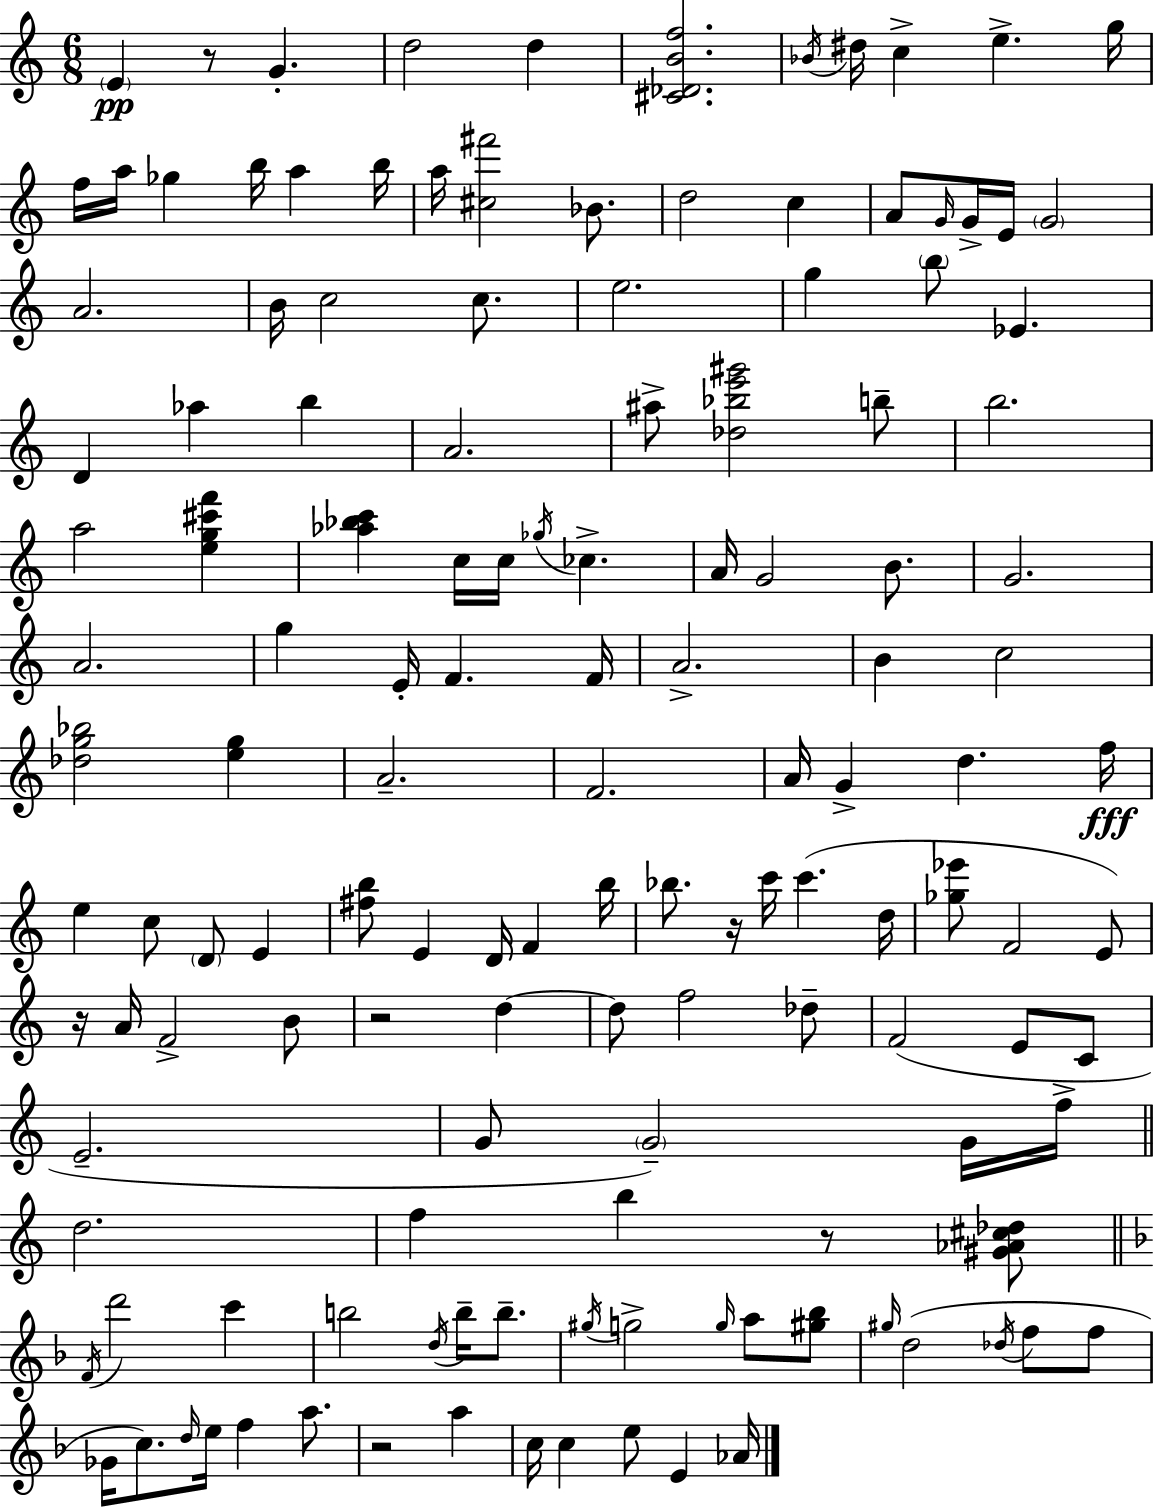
{
  \clef treble
  \numericTimeSignature
  \time 6/8
  \key c \major
  \parenthesize e'4\pp r8 g'4.-. | d''2 d''4 | <cis' des' b' f''>2. | \acciaccatura { bes'16 } dis''16 c''4-> e''4.-> g''16 | \break f''16 a''16 ges''4 b''16 a''4 b''16 | a''16 <cis'' fis'''>2 bes'8. | d''2 c''4 | a'8 \grace { g'16 } g'16-> e'16 \parenthesize g'2 | \break a'2. | b'16 c''2 c''8. | e''2. | g''4 \parenthesize b''8 ees'4. | \break d'4 aes''4 b''4 | a'2. | ais''8-> <des'' bes'' e''' gis'''>2 b''8-- | b''2. | \break a''2 <e'' g'' cis''' f'''>4 | <aes'' bes'' c'''>4 c''16 c''16 \acciaccatura { ges''16 } ces''4.-> | a'16 g'2 b'8. | g'2. | \break a'2. | g''4 e'16-. f'4. f'16 | a'2.-> | b'4 c''2 | \break <des'' g'' bes''>2 <e'' g''>4 | a'2.-- | f'2. | a'16 g'4-> d''4. f''16\fff | \break e''4 c''8 \parenthesize d'8 e'4 | <fis'' b''>8 e'4 d'16 f'4 b''16 | bes''8. r16 c'''16 c'''4.( d''16 | <ges'' ees'''>8 f'2 e'8) | \break r16 a'16 f'2-> b'8 | r2 d''4~ | d''8 f''2 des''8-- | f'2( e'8 c'8 | \break e'2.-- | g'8 \parenthesize g'2--) g'16 f''16-> | \bar "||" \break \key c \major d''2. | f''4 b''4 r8 <gis' aes' cis'' des''>8 | \bar "||" \break \key d \minor \acciaccatura { f'16 } d'''2 c'''4 | b''2 \acciaccatura { d''16 } b''16-- b''8.-- | \acciaccatura { gis''16 } g''2-> \grace { g''16 } a''8 <gis'' bes''>8 | \grace { gis''16 } d''2( \acciaccatura { des''16 } f''8 f''8 | \break ges'16 c''8.) \grace { d''16 } e''16 f''4 a''8. | r2 a''4 | c''16 c''4 e''8 e'4 aes'16 | \bar "|."
}